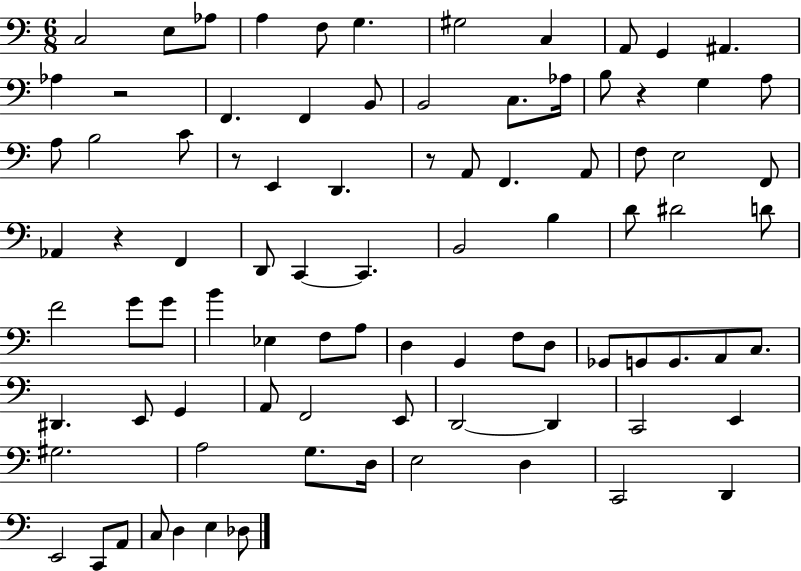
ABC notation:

X:1
T:
M:6/8
L:1/8
K:C clef=bass
C,4 E, _A, | A,2 F, G,3 | ^G,4 C,2 | A,, G,,2 ^A,,3 |
_A,2 z4 | F,,3 F,,2 B,, | B,,4 C,3/2 _A,/2 | B, z2 G,2 A, |
A, B,4 C | z E,,2 D,,3 | z A,, F,,3 A,, | F, E,4 F,, |
_A,,2 z2 F,,2 | D,, C,,2- C,,3 | B,,4 B,2 | D ^D4 =D |
F4 G G | B2 _E,2 F, A, | D,2 G,,2 F, D, | _G,, =G,, =G,,3/2 A,, C,3/2 |
^D,,3 E,, G,,2 | A,, F,,4 E,, | D,,4- D,,2 | C,,4 E,,2 |
^G,6 | A,4 G,3/2 D,/2 | E,4 D,2 | C,,4 D,,2 |
E,,4 C,, A,, | C, D,2 E,2 _D, |]